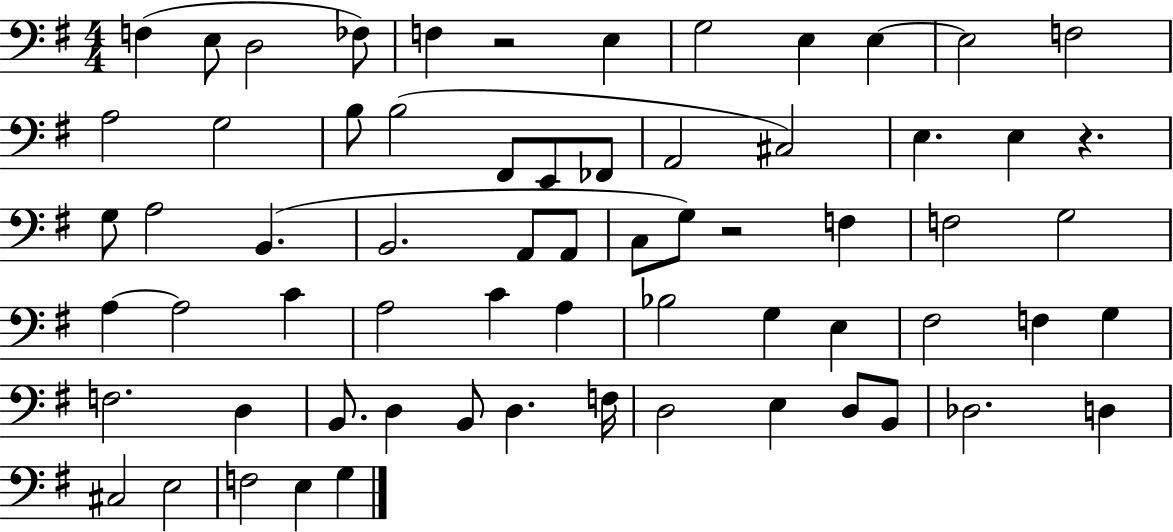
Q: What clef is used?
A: bass